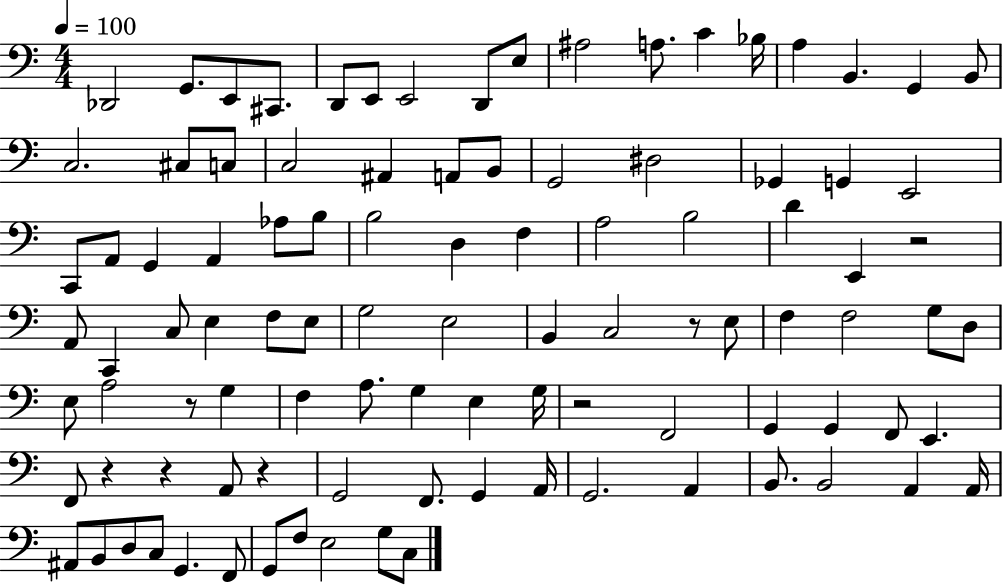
Db2/h G2/e. E2/e C#2/e. D2/e E2/e E2/h D2/e E3/e A#3/h A3/e. C4/q Bb3/s A3/q B2/q. G2/q B2/e C3/h. C#3/e C3/e C3/h A#2/q A2/e B2/e G2/h D#3/h Gb2/q G2/q E2/h C2/e A2/e G2/q A2/q Ab3/e B3/e B3/h D3/q F3/q A3/h B3/h D4/q E2/q R/h A2/e C2/q C3/e E3/q F3/e E3/e G3/h E3/h B2/q C3/h R/e E3/e F3/q F3/h G3/e D3/e E3/e A3/h R/e G3/q F3/q A3/e. G3/q E3/q G3/s R/h F2/h G2/q G2/q F2/e E2/q. F2/e R/q R/q A2/e R/q G2/h F2/e. G2/q A2/s G2/h. A2/q B2/e. B2/h A2/q A2/s A#2/e B2/e D3/e C3/e G2/q. F2/e G2/e F3/e E3/h G3/e C3/e